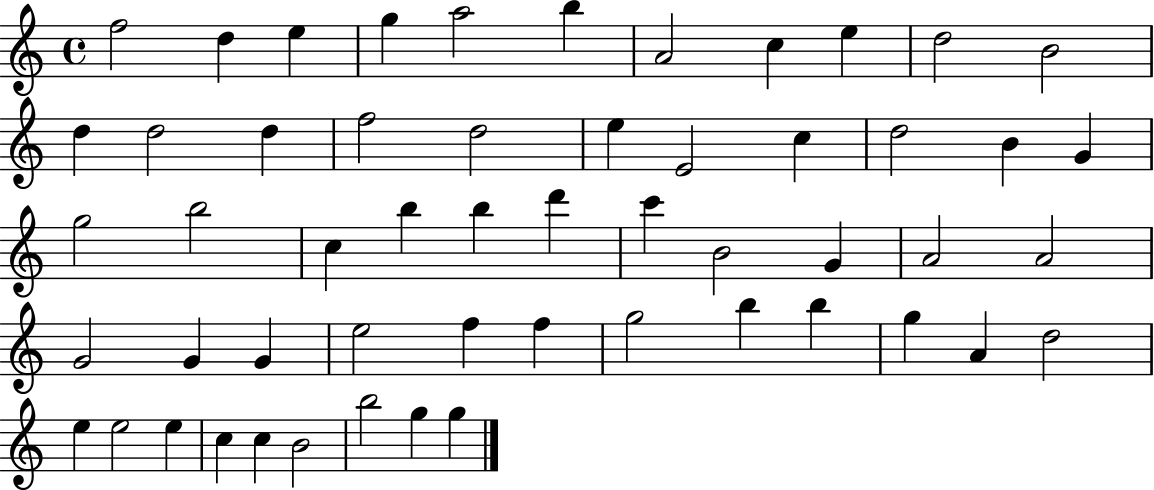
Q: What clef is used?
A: treble